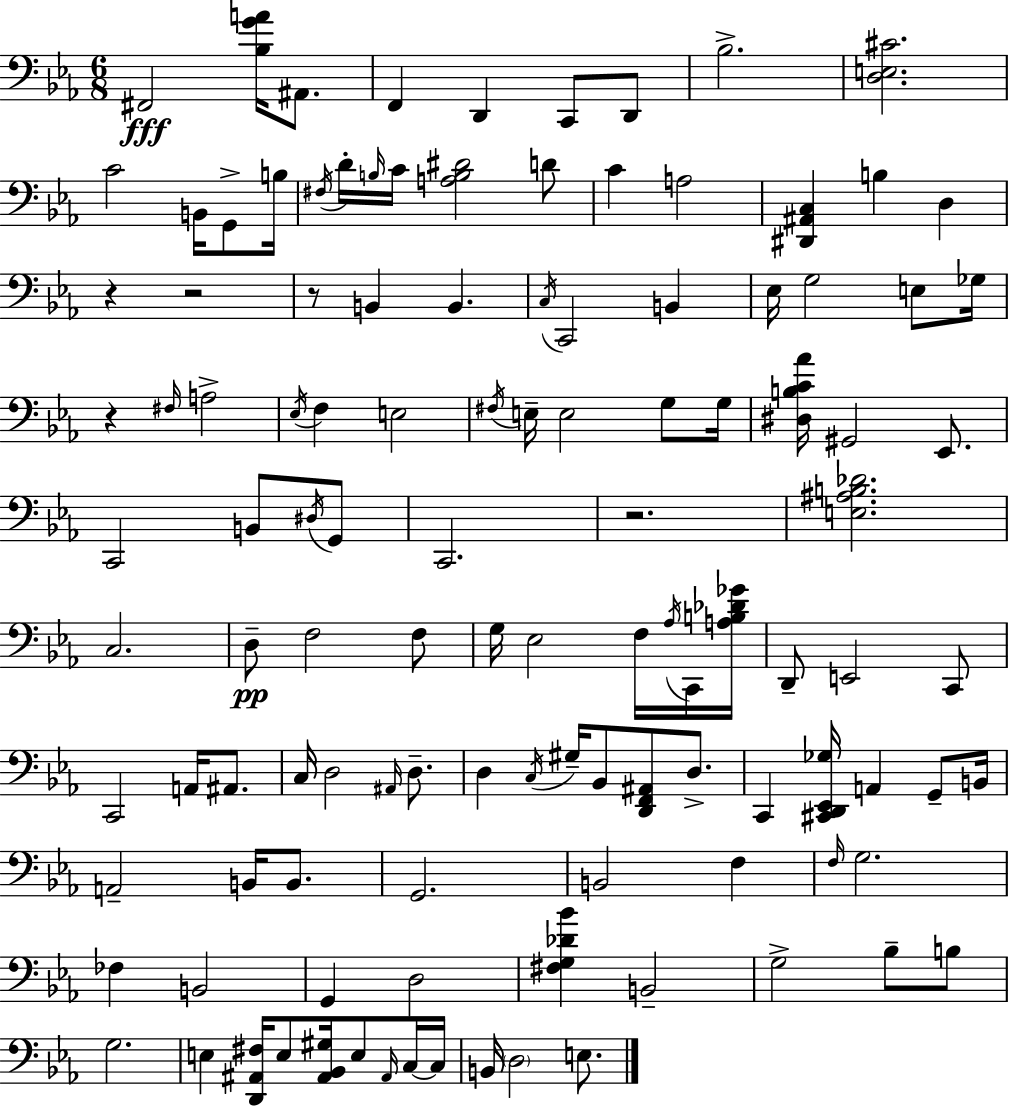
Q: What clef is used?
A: bass